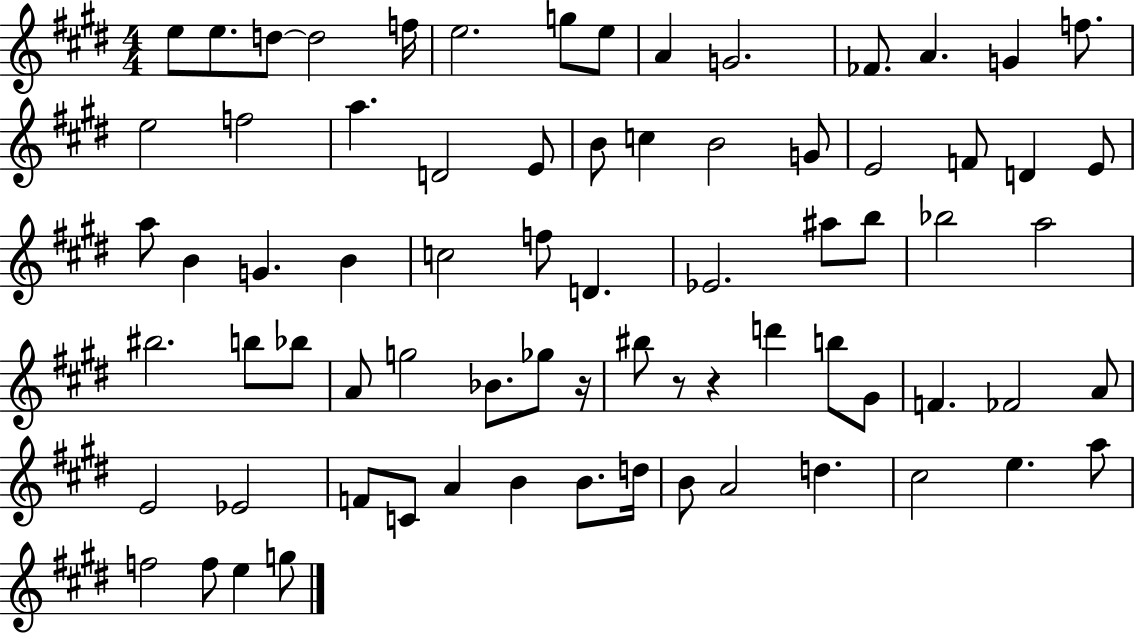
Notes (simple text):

E5/e E5/e. D5/e D5/h F5/s E5/h. G5/e E5/e A4/q G4/h. Fb4/e. A4/q. G4/q F5/e. E5/h F5/h A5/q. D4/h E4/e B4/e C5/q B4/h G4/e E4/h F4/e D4/q E4/e A5/e B4/q G4/q. B4/q C5/h F5/e D4/q. Eb4/h. A#5/e B5/e Bb5/h A5/h B#5/h. B5/e Bb5/e A4/e G5/h Bb4/e. Gb5/e R/s B#5/e R/e R/q D6/q B5/e G#4/e F4/q. Fb4/h A4/e E4/h Eb4/h F4/e C4/e A4/q B4/q B4/e. D5/s B4/e A4/h D5/q. C#5/h E5/q. A5/e F5/h F5/e E5/q G5/e